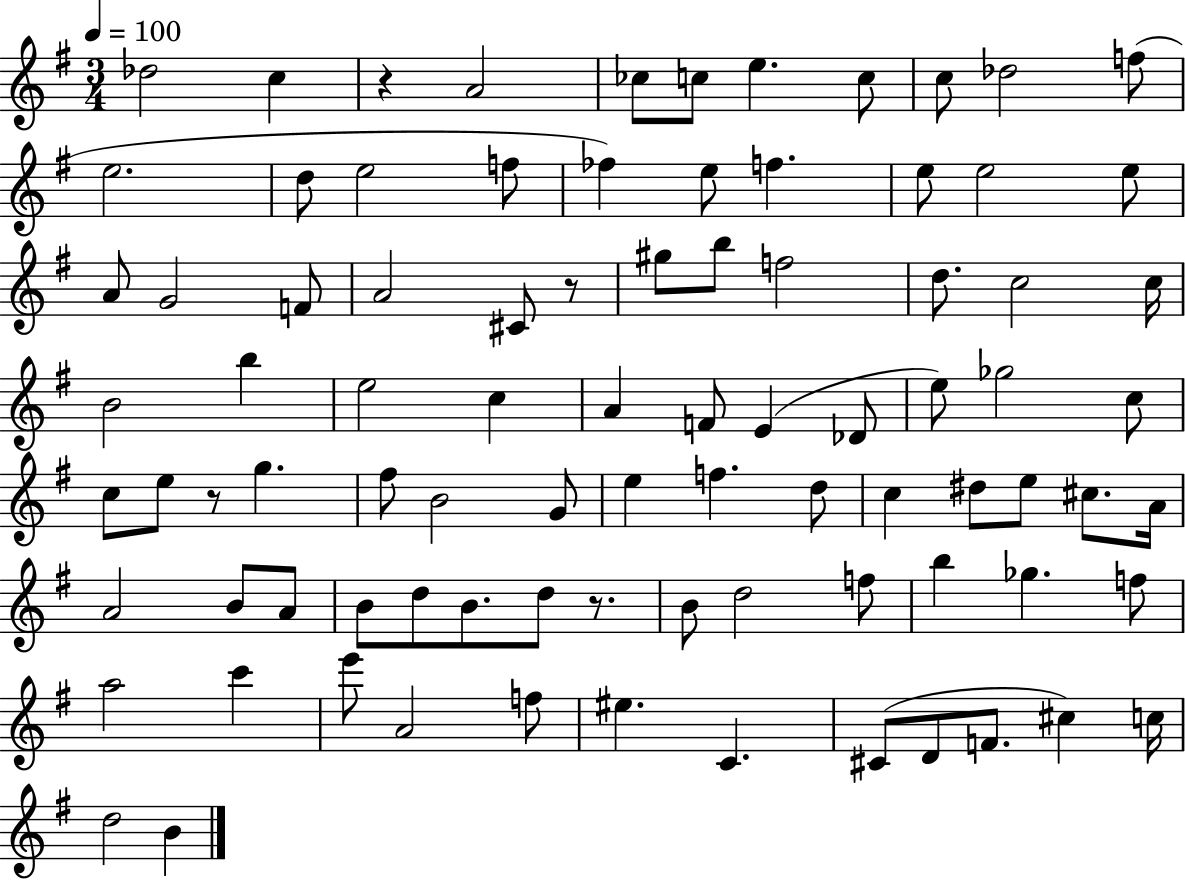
Db5/h C5/q R/q A4/h Cb5/e C5/e E5/q. C5/e C5/e Db5/h F5/e E5/h. D5/e E5/h F5/e Fb5/q E5/e F5/q. E5/e E5/h E5/e A4/e G4/h F4/e A4/h C#4/e R/e G#5/e B5/e F5/h D5/e. C5/h C5/s B4/h B5/q E5/h C5/q A4/q F4/e E4/q Db4/e E5/e Gb5/h C5/e C5/e E5/e R/e G5/q. F#5/e B4/h G4/e E5/q F5/q. D5/e C5/q D#5/e E5/e C#5/e. A4/s A4/h B4/e A4/e B4/e D5/e B4/e. D5/e R/e. B4/e D5/h F5/e B5/q Gb5/q. F5/e A5/h C6/q E6/e A4/h F5/e E#5/q. C4/q. C#4/e D4/e F4/e. C#5/q C5/s D5/h B4/q